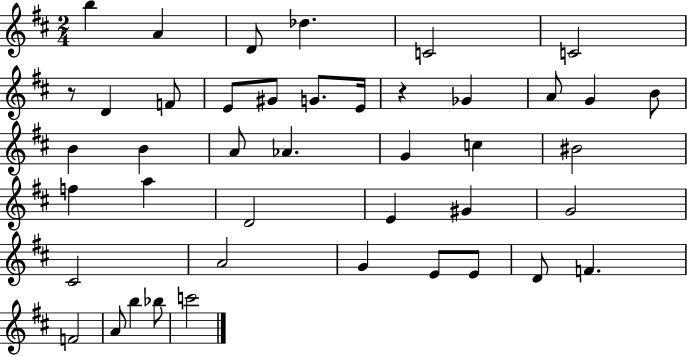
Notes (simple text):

B5/q A4/q D4/e Db5/q. C4/h C4/h R/e D4/q F4/e E4/e G#4/e G4/e. E4/s R/q Gb4/q A4/e G4/q B4/e B4/q B4/q A4/e Ab4/q. G4/q C5/q B#4/h F5/q A5/q D4/h E4/q G#4/q G4/h C#4/h A4/h G4/q E4/e E4/e D4/e F4/q. F4/h A4/e B5/q Bb5/e C6/h